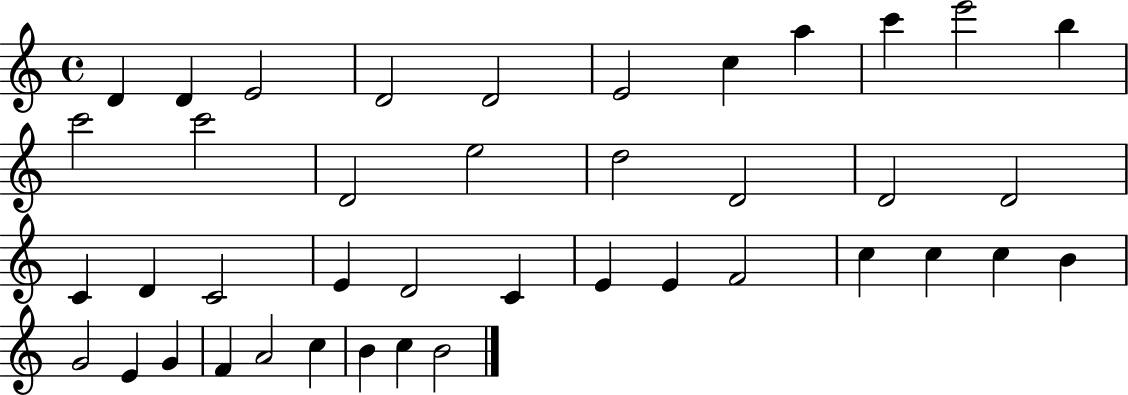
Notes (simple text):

D4/q D4/q E4/h D4/h D4/h E4/h C5/q A5/q C6/q E6/h B5/q C6/h C6/h D4/h E5/h D5/h D4/h D4/h D4/h C4/q D4/q C4/h E4/q D4/h C4/q E4/q E4/q F4/h C5/q C5/q C5/q B4/q G4/h E4/q G4/q F4/q A4/h C5/q B4/q C5/q B4/h